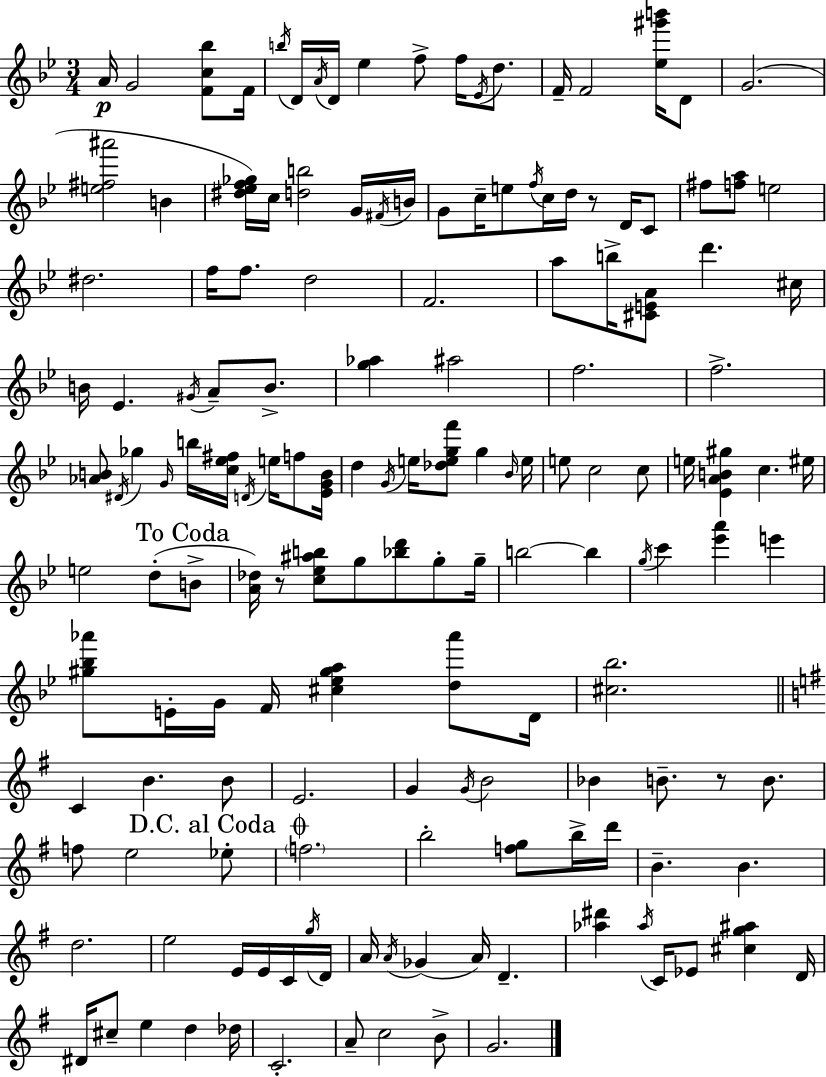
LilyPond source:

{
  \clef treble
  \numericTimeSignature
  \time 3/4
  \key bes \major
  a'16\p g'2 <f' c'' bes''>8 f'16 | \acciaccatura { b''16 } d'16 \acciaccatura { a'16 } d'16 ees''4 f''8-> f''16 \acciaccatura { ees'16 } d''8. | f'16-- f'2 <ees'' gis''' b'''>16 d'8 | g'2.( | \break <e'' fis'' ais'''>2 b'4 | <dis'' ees'' f'' ges''>16) c''16 <d'' b''>2 g'16 \acciaccatura { fis'16 } b'16 | g'8 c''16-- e''8 \acciaccatura { f''16 } c''16 d''16 r8 d'16 c'8 | fis''8 <f'' a''>8 e''2 | \break dis''2. | f''16 f''8. d''2 | f'2. | a''8 b''16-> <cis' e' a'>8 d'''4. cis''16 | \break b'16 ees'4. \acciaccatura { gis'16 } a'8-- b'8.-> | <g'' aes''>4 ais''2 | f''2. | f''2.-> | \break <aes' b'>8 \acciaccatura { dis'16 } ges''4 \grace { g'16 } b''16 <c'' ees'' fis''>16 \acciaccatura { d'16 } e''16 f''8 <ees' g' b'>16 | d''4 \acciaccatura { g'16 } e''16 <des'' e'' g'' f'''>8 g''4 \grace { bes'16 } e''16 | e''8 c''2 c''8 | e''16 <ees' a' b' gis''>4 c''4. eis''16 | \break e''2 d''8-.( b'8-> | \once \override Score.RehearsalMark.break-visibility = #begin-of-line-invisible \once \override Score.RehearsalMark.self-alignment-X = #RIGHT \mark "To Coda" <a' des''>16) r8 <c'' ees'' ais'' b''>8 g''8 <bes'' d'''>8 g''8-. g''16-- | b''2~ b''4 | \acciaccatura { g''16 } c'''4 <ees''' a'''>4 e'''4 | \break <gis'' bes'' aes'''>8 e'16-. g'16 f'16 <cis'' ees'' gis'' a''>4 <d'' aes'''>8 d'16 | <cis'' bes''>2. | \bar "||" \break \key g \major c'4 b'4. b'8 | e'2. | g'4 \acciaccatura { g'16 } b'2 | bes'4 b'8.-- r8 b'8. | \break f''8 e''2 ees''8-. | \once \override Score.RehearsalMark.break-visibility = #begin-of-line-invisible \once \override Score.RehearsalMark.self-alignment-X = #RIGHT \mark "D.C. al Coda" <>^\markup { \musicglyph "scripts.coda" } \parenthesize f''2. | b''2-. <f'' g''>8 b''16-> d'''16 | b'4.-- b'4. | \break d''2. | e''2 e'16 e'16 c'16 \acciaccatura { g''16 } d'16 | a'16 \acciaccatura { a'16 }( ges'4 a'16) d'4.-- | <aes'' dis'''>4 \acciaccatura { aes''16 } c'16 ees'8 <cis'' g'' ais''>4 d'16 | \break dis'16 cis''8-- e''4 d''4 des''16 | c'2.-. | a'8-- c''2 b'8-> | g'2. | \break \bar "|."
}